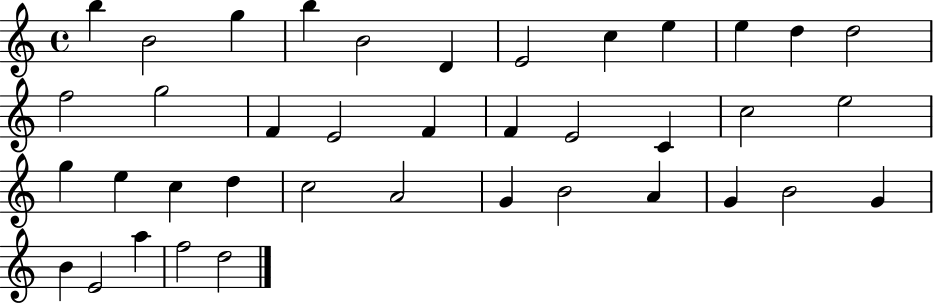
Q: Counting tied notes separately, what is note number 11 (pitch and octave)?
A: D5